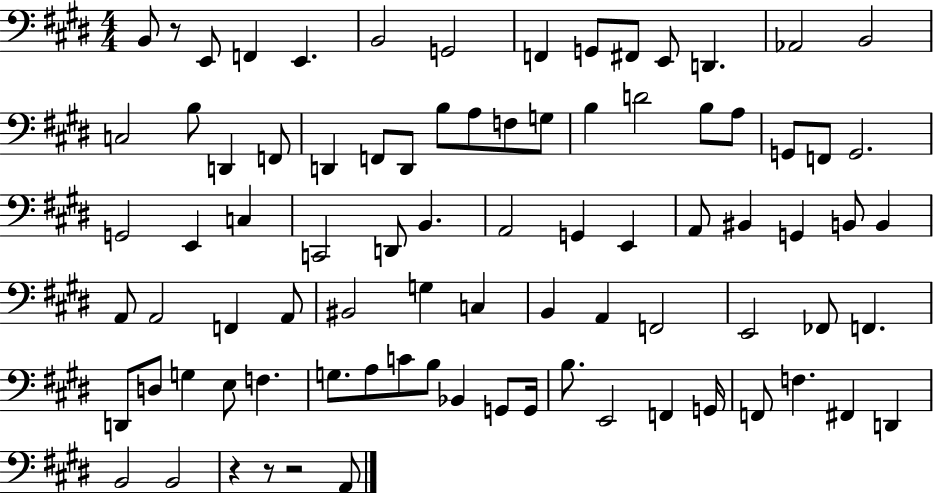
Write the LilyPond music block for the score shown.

{
  \clef bass
  \numericTimeSignature
  \time 4/4
  \key e \major
  b,8 r8 e,8 f,4 e,4. | b,2 g,2 | f,4 g,8 fis,8 e,8 d,4. | aes,2 b,2 | \break c2 b8 d,4 f,8 | d,4 f,8 d,8 b8 a8 f8 g8 | b4 d'2 b8 a8 | g,8 f,8 g,2. | \break g,2 e,4 c4 | c,2 d,8 b,4. | a,2 g,4 e,4 | a,8 bis,4 g,4 b,8 b,4 | \break a,8 a,2 f,4 a,8 | bis,2 g4 c4 | b,4 a,4 f,2 | e,2 fes,8 f,4. | \break d,8 d8 g4 e8 f4. | g8. a8 c'8 b8 bes,4 g,8 g,16 | b8. e,2 f,4 g,16 | f,8 f4. fis,4 d,4 | \break b,2 b,2 | r4 r8 r2 a,8 | \bar "|."
}